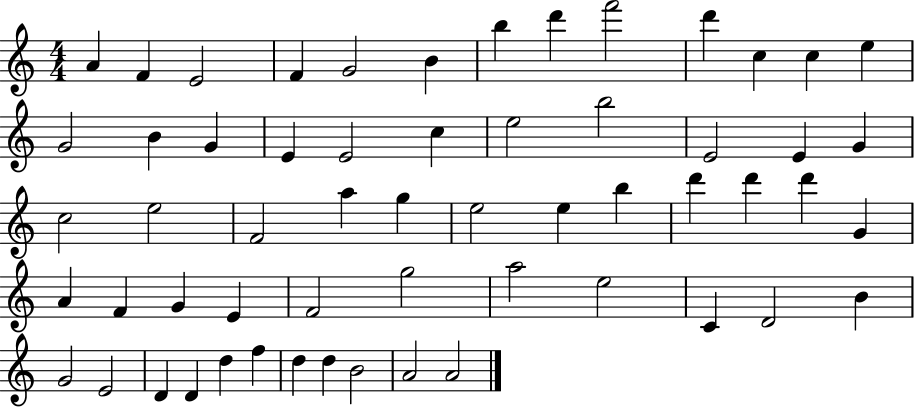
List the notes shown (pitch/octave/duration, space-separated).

A4/q F4/q E4/h F4/q G4/h B4/q B5/q D6/q F6/h D6/q C5/q C5/q E5/q G4/h B4/q G4/q E4/q E4/h C5/q E5/h B5/h E4/h E4/q G4/q C5/h E5/h F4/h A5/q G5/q E5/h E5/q B5/q D6/q D6/q D6/q G4/q A4/q F4/q G4/q E4/q F4/h G5/h A5/h E5/h C4/q D4/h B4/q G4/h E4/h D4/q D4/q D5/q F5/q D5/q D5/q B4/h A4/h A4/h